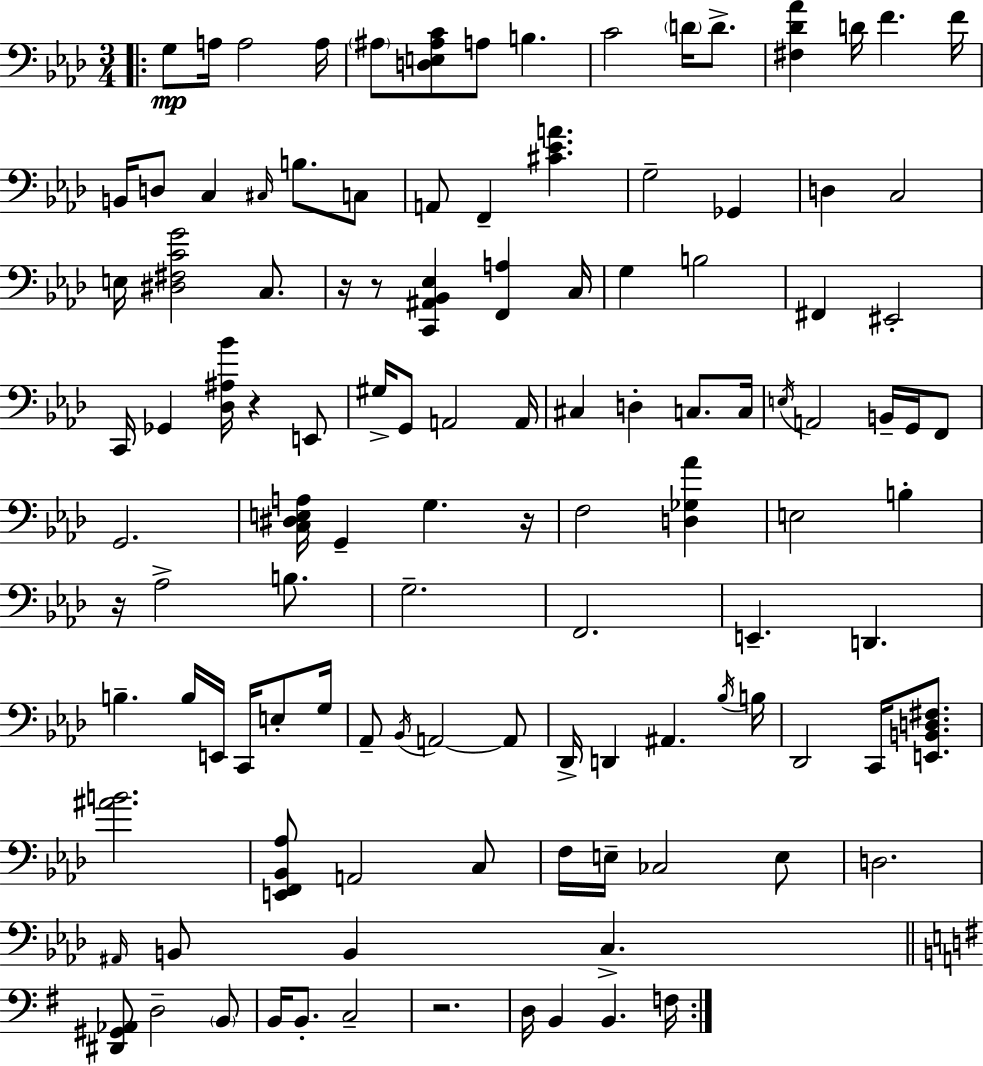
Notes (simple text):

G3/e A3/s A3/h A3/s A#3/e [D3,E3,A#3,C4]/e A3/e B3/q. C4/h D4/s D4/e. [F#3,Db4,Ab4]/q D4/s F4/q. F4/s B2/s D3/e C3/q {C#3/s} B3/e. C3/e A2/e F2/q [C#4,Eb4,A4]/q. G3/h Gb2/q D3/q C3/h E3/s [D#3,F#3,C4,G4]/h C3/e. R/s R/e [C2,A#2,Bb2,Eb3]/q [F2,A3]/q C3/s G3/q B3/h F#2/q E#2/h C2/s Gb2/q [Db3,A#3,Bb4]/s R/q E2/e G#3/s G2/e A2/h A2/s C#3/q D3/q C3/e. C3/s {E3/s} A2/h B2/s G2/s F2/e G2/h. [C3,D#3,E3,A3]/s G2/q G3/q. R/s F3/h [D3,Gb3,Ab4]/q E3/h B3/q R/s Ab3/h B3/e. G3/h. F2/h. E2/q. D2/q. B3/q. B3/s E2/s C2/s E3/e G3/s Ab2/e {Bb2/s} A2/h A2/e Db2/s D2/q A#2/q. {Bb3/s} B3/s Db2/h C2/s [E2,B2,D3,F#3]/e. [A#4,B4]/h. [E2,F2,Bb2,Ab3]/e A2/h C3/e F3/s E3/s Cb3/h E3/e D3/h. {A#2/s} B2/e B2/q C3/q. [D#2,G#2,Ab2]/e D3/h B2/e B2/s B2/e. C3/h R/h. D3/s B2/q B2/q. F3/s